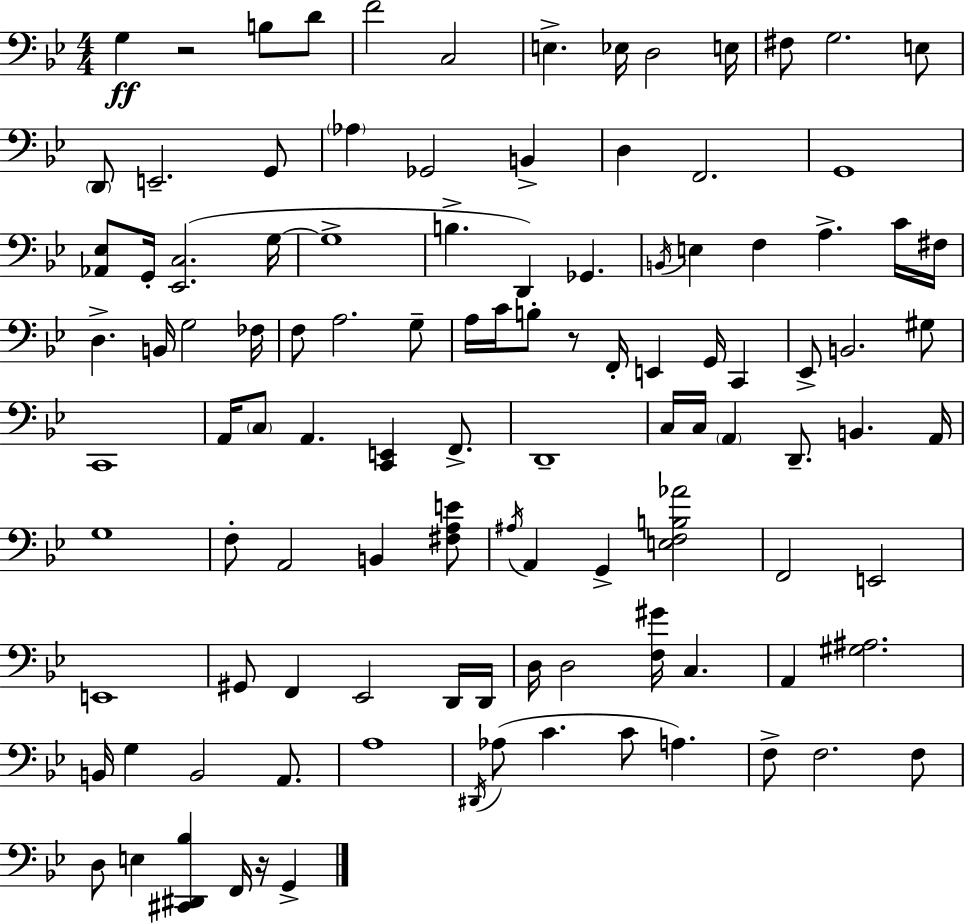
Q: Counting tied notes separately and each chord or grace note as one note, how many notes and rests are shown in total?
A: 109